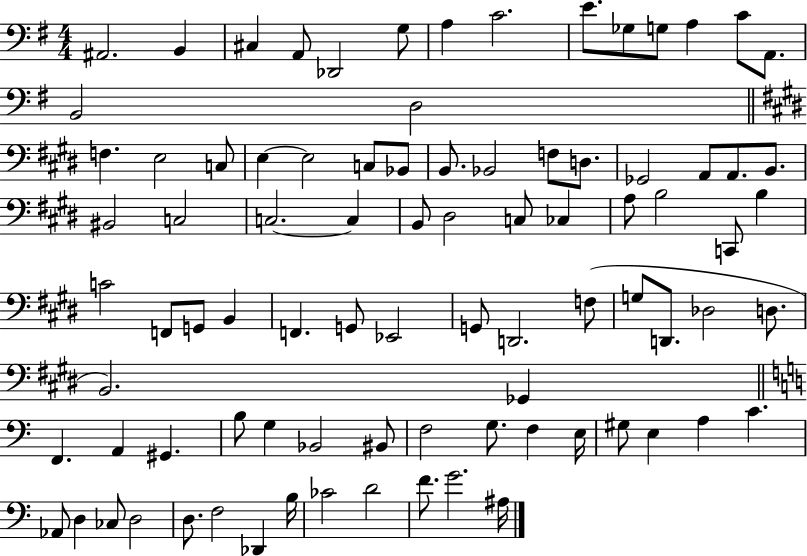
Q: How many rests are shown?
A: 0